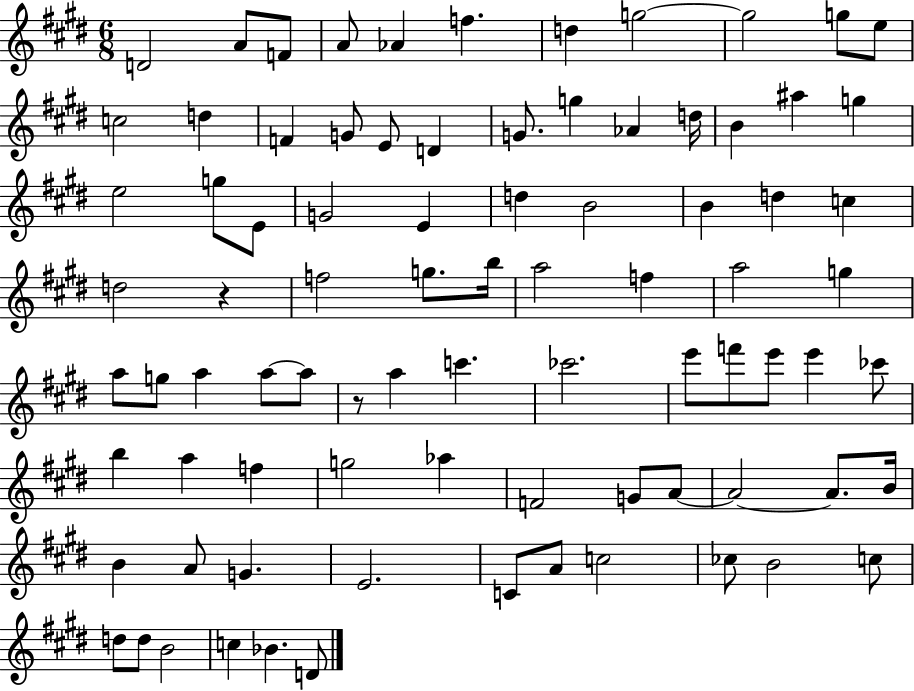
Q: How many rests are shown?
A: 2